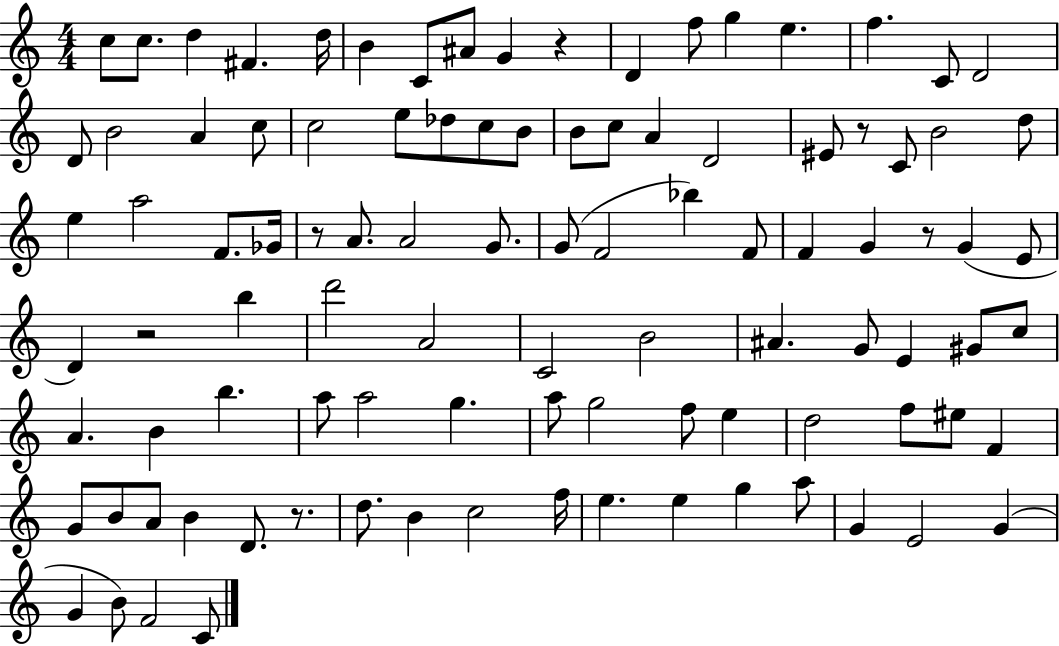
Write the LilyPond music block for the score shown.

{
  \clef treble
  \numericTimeSignature
  \time 4/4
  \key c \major
  c''8 c''8. d''4 fis'4. d''16 | b'4 c'8 ais'8 g'4 r4 | d'4 f''8 g''4 e''4. | f''4. c'8 d'2 | \break d'8 b'2 a'4 c''8 | c''2 e''8 des''8 c''8 b'8 | b'8 c''8 a'4 d'2 | eis'8 r8 c'8 b'2 d''8 | \break e''4 a''2 f'8. ges'16 | r8 a'8. a'2 g'8. | g'8( f'2 bes''4) f'8 | f'4 g'4 r8 g'4( e'8 | \break d'4) r2 b''4 | d'''2 a'2 | c'2 b'2 | ais'4. g'8 e'4 gis'8 c''8 | \break a'4. b'4 b''4. | a''8 a''2 g''4. | a''8 g''2 f''8 e''4 | d''2 f''8 eis''8 f'4 | \break g'8 b'8 a'8 b'4 d'8. r8. | d''8. b'4 c''2 f''16 | e''4. e''4 g''4 a''8 | g'4 e'2 g'4( | \break g'4 b'8) f'2 c'8 | \bar "|."
}